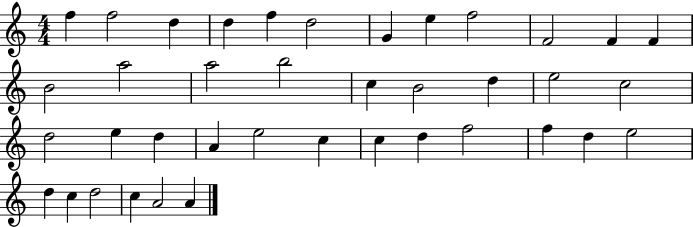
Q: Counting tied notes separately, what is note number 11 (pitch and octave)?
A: F4